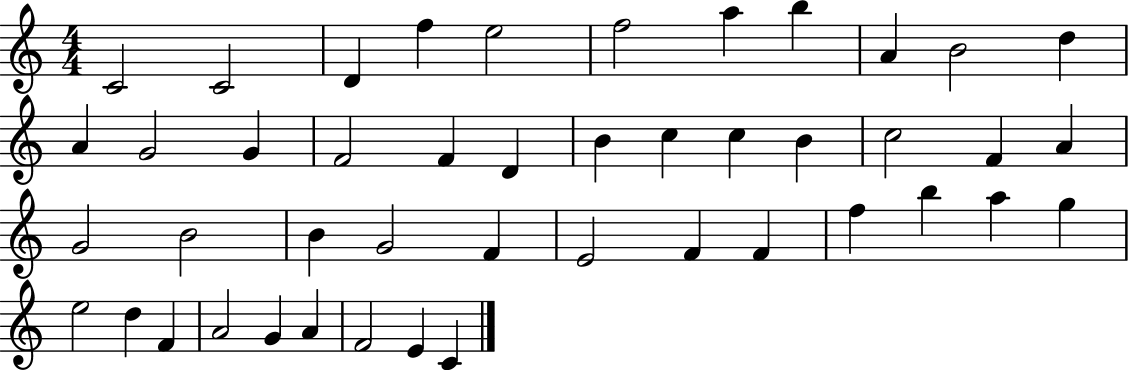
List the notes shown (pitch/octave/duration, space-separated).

C4/h C4/h D4/q F5/q E5/h F5/h A5/q B5/q A4/q B4/h D5/q A4/q G4/h G4/q F4/h F4/q D4/q B4/q C5/q C5/q B4/q C5/h F4/q A4/q G4/h B4/h B4/q G4/h F4/q E4/h F4/q F4/q F5/q B5/q A5/q G5/q E5/h D5/q F4/q A4/h G4/q A4/q F4/h E4/q C4/q